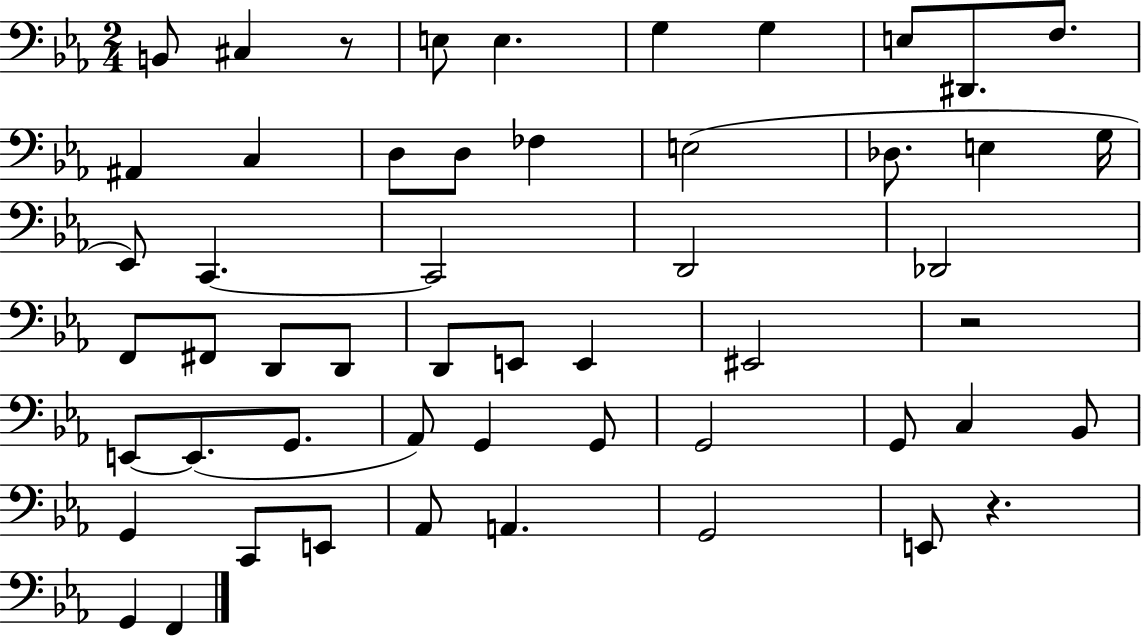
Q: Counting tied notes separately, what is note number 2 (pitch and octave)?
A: C#3